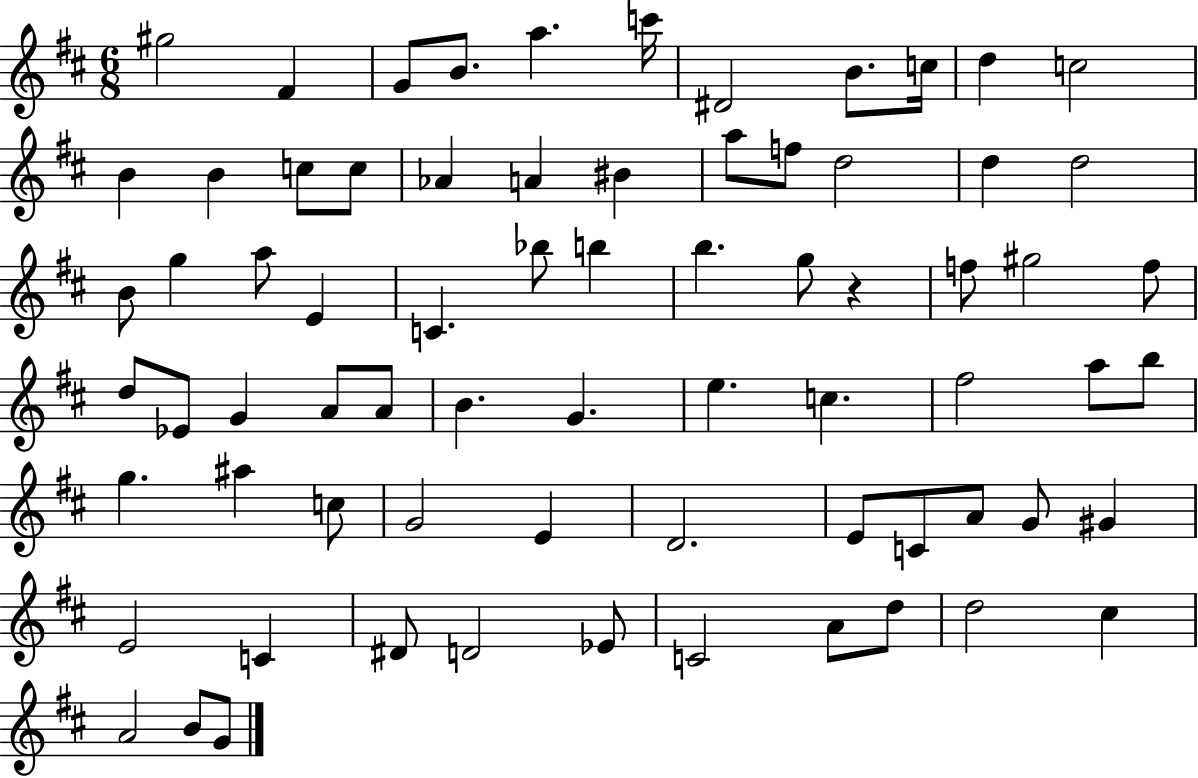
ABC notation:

X:1
T:
M:6/8
L:1/8
K:D
^g4 F2 | G B3/2 a3 =c'/2 | ^D4 B3/2 =c/2 | d2 =c4 |
B2 B2 =c =c | _A2 =A2 ^B2 | a =f d4 | d2 d4 |
B g2 a E2 | =C3 _b =b2 | b3 g z2 | =f ^g4 =f |
d _E G2 A A | B3 G3 | e3 =c3 | f4 a b |
g3 ^a2 =c | G4 E2 | D6 | E =C A G ^G2 |
E4 =C2 | ^D =D4 _E | =C4 A d | d4 c2 |
A4 B G |]